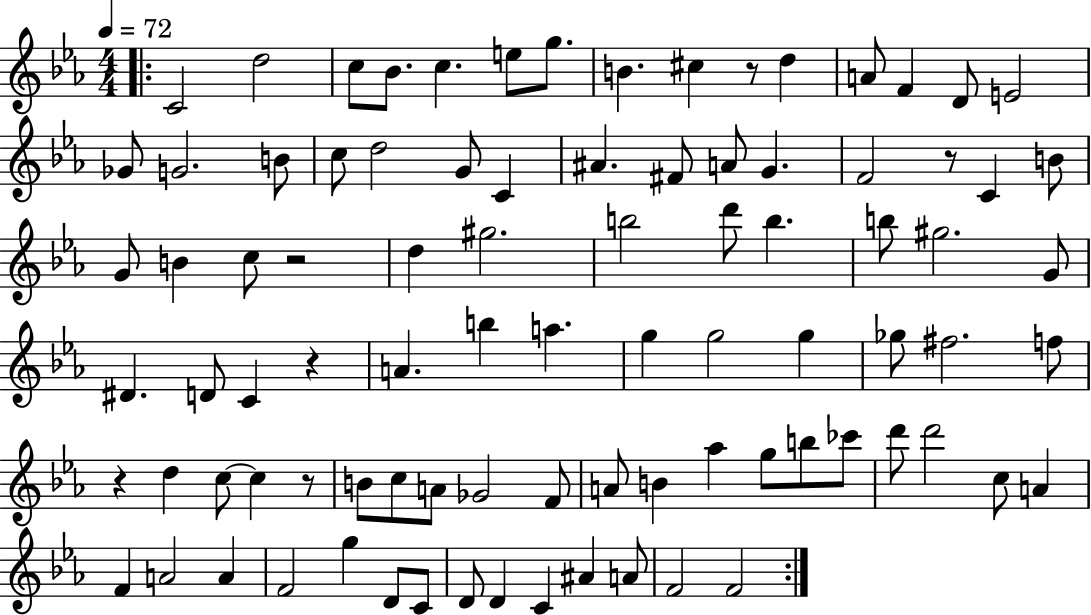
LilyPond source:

{
  \clef treble
  \numericTimeSignature
  \time 4/4
  \key ees \major
  \tempo 4 = 72
  \repeat volta 2 { \bar ".|:" c'2 d''2 | c''8 bes'8. c''4. e''8 g''8. | b'4. cis''4 r8 d''4 | a'8 f'4 d'8 e'2 | \break ges'8 g'2. b'8 | c''8 d''2 g'8 c'4 | ais'4. fis'8 a'8 g'4. | f'2 r8 c'4 b'8 | \break g'8 b'4 c''8 r2 | d''4 gis''2. | b''2 d'''8 b''4. | b''8 gis''2. g'8 | \break dis'4. d'8 c'4 r4 | a'4. b''4 a''4. | g''4 g''2 g''4 | ges''8 fis''2. f''8 | \break r4 d''4 c''8~ c''4 r8 | b'8 c''8 a'8 ges'2 f'8 | a'8 b'4 aes''4 g''8 b''8 ces'''8 | d'''8 d'''2 c''8 a'4 | \break f'4 a'2 a'4 | f'2 g''4 d'8 c'8 | d'8 d'4 c'4 ais'4 a'8 | f'2 f'2 | \break }
}